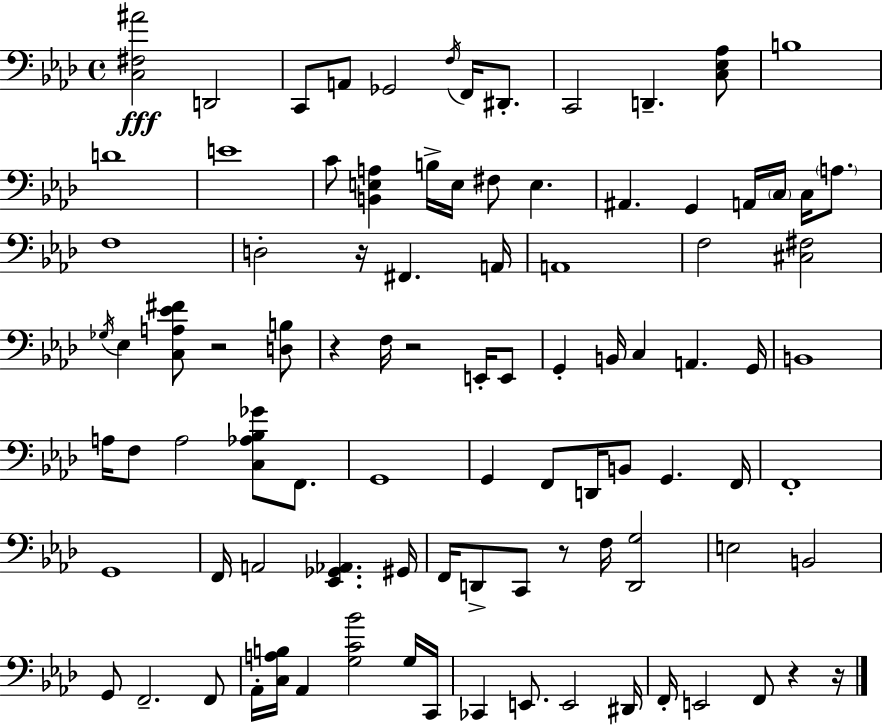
{
  \clef bass
  \time 4/4
  \defaultTimeSignature
  \key f \minor
  <c fis ais'>2\fff d,2 | c,8 a,8 ges,2 \acciaccatura { f16 } f,16 dis,8.-. | c,2 d,4.-- <c ees aes>8 | b1 | \break d'1 | e'1 | c'8 <b, e a>4 b16-> e16 fis8 e4. | ais,4. g,4 a,16 \parenthesize c16 c16 \parenthesize a8. | \break f1 | d2-. r16 fis,4. a,16 | a,1 | f2 <cis fis>2 | \break \acciaccatura { ges16 } ees4 <c a ees' fis'>8 r2 <d b>8 | r4 f16 r2 e,16-. e,8 | g,4-. b,16 c4 a,4. g,16 | b,1 | \break a16 f8 a2 <c aes bes ges'>8 f,8. | g,1 | g,4 f,8 d,16 b,8 g,4. f,16 | f,1-. | \break g,1 | f,16 a,2 <ees, ges, aes,>4. gis,16 | f,16 d,8-> c,8 r8 f16 <d, g>2 | e2 b,2 | \break g,8 f,2.-- f,8 | aes,16-. <c a b>16 aes,4 <g c' bes'>2 g16 c,16 | ces,4 e,8. e,2 dis,16 | f,16-. e,2 f,8 r4 r16 | \break \bar "|."
}